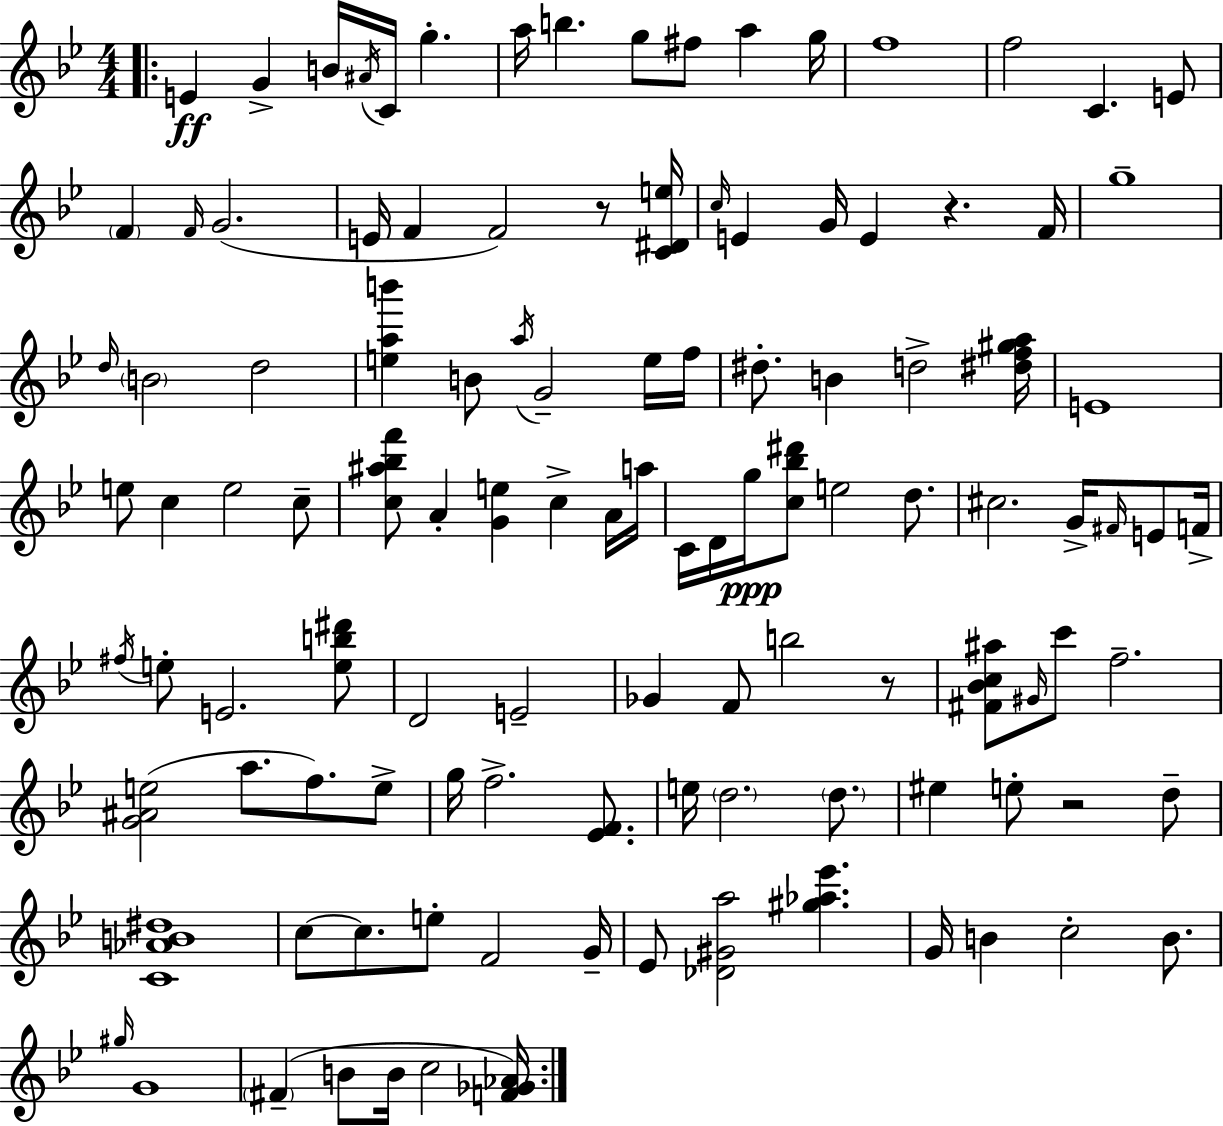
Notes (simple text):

E4/q G4/q B4/s {A#4/s} C4/s G5/q. A5/s B5/q. G5/e F#5/e A5/q G5/s F5/w F5/h C4/q. E4/e F4/q {F4/s} G4/h. E4/s F4/q F4/h R/e [C4,D#4,E5]/s {C5/s} E4/q G4/s E4/q R/q. F4/s G5/w {D5/s} B4/h D5/h [E5,A5,B6]/q B4/e {A5/s} G4/h E5/s F5/s D#5/e. B4/q D5/h [D#5,F5,G#5,A5]/s E4/w E5/e C5/q E5/h C5/e [C5,A#5,Bb5,F6]/e A4/q [G4,E5]/q C5/q A4/s A5/s C4/s D4/s G5/s [C5,Bb5,D#6]/e E5/h D5/e. C#5/h. G4/s {F#4/s} E4/e F4/s {F#5/s} E5/e E4/h. [E5,B5,D#6]/e D4/h E4/h Gb4/q F4/e B5/h R/e [F#4,Bb4,C5,A#5]/e {G#4/s} C6/e F5/h. [G4,A#4,E5]/h A5/e. F5/e. E5/e G5/s F5/h. [Eb4,F4]/e. E5/s D5/h. D5/e. E#5/q E5/e R/h D5/e [C4,Ab4,B4,D#5]/w C5/e C5/e. E5/e F4/h G4/s Eb4/e [Db4,G#4,A5]/h [G#5,Ab5,Eb6]/q. G4/s B4/q C5/h B4/e. {G#5/s} G4/w F#4/q B4/e B4/s C5/h [F4,Gb4,Ab4]/s